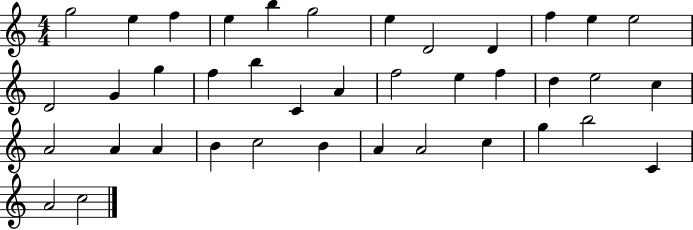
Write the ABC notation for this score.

X:1
T:
M:4/4
L:1/8
K:C
g4 e2 f2 | e2 b2 g4 | e2 D4 D2 | f2 e2 e4 |
D4 G2 g2 | f2 b2 C2 A2 | f4 e2 f2 | d2 e4 c2 |
A4 A2 A2 | B2 c4 B2 | A2 A4 c2 | g2 b4 C2 |
A4 c4 |]